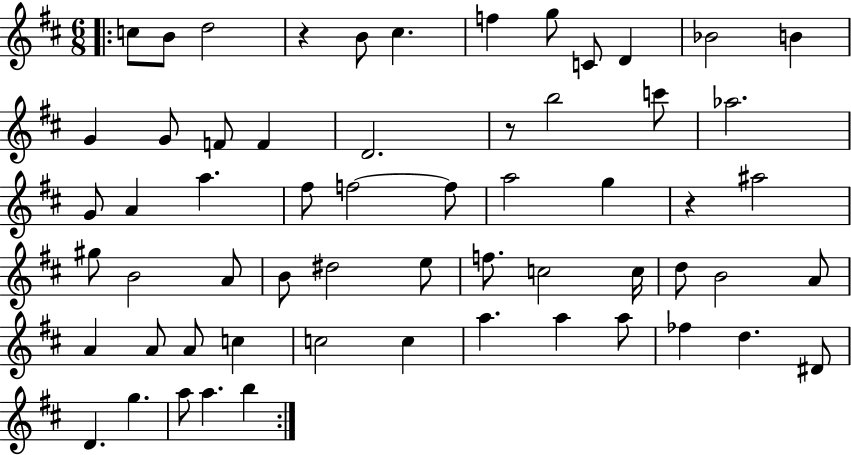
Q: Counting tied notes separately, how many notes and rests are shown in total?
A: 60